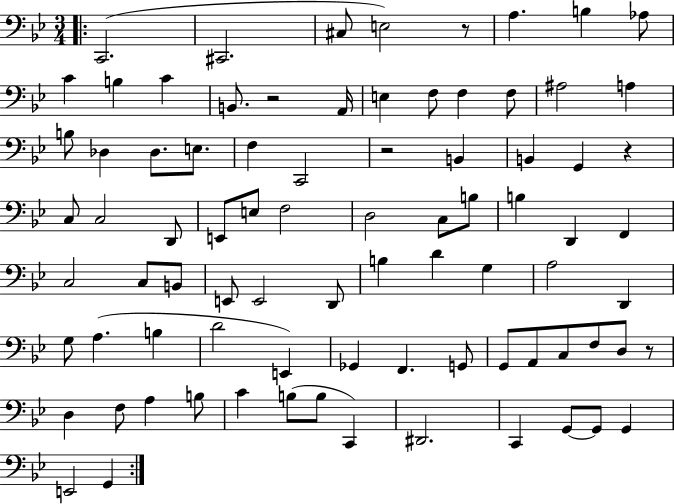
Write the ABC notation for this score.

X:1
T:
M:3/4
L:1/8
K:Bb clef=bass
|: (C,,6 | ^C,,6 | ^C, =E,4) z | A,3 =B,2 _A, |
C2 =B,2 C2 | =B,,3/2 z4 A,,/2 | =E,2 F, F,2 F, | ^A,4 =A,2 |
=B, _D,2 _D,3/2 =E,3/2 | F,2 C,,4 | z4 =B,,2 | =B,,2 G,,2 z2 |
C, C,4 D,, | =E,, =E, F,4 | D,4 C, =B, | =B,2 D,,2 F,,2 |
C,4 C, =B,, | =E,, =E,,4 D,, | =B,2 D2 G,2 | A,4 D,,2 |
G, (A,3 =B,2 | D4 =E,,2) | _G,,2 F,,3 =G,, | G,, A,, C, F, D, z |
D,2 F, A,2 =B, | C2 (=B, =B, C,,2) | ^D,,6 | C,,2 G,,- G,, G,,2 |
=E,,4 G,,2 :|